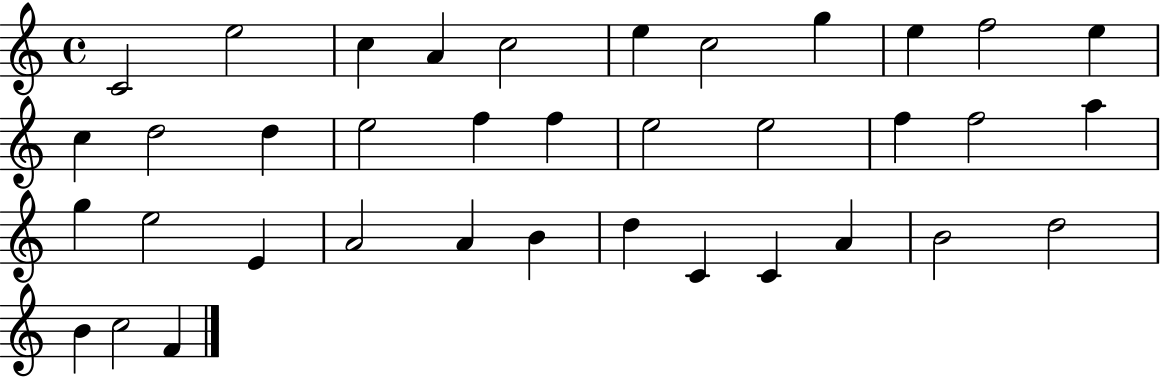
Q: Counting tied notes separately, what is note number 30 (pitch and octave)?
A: C4